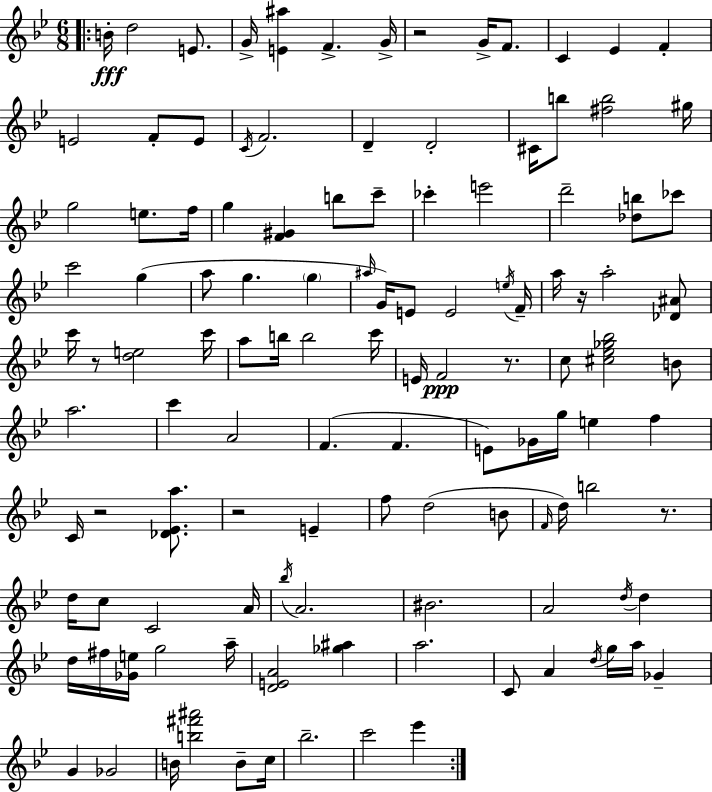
{
  \clef treble
  \numericTimeSignature
  \time 6/8
  \key g \minor
  \repeat volta 2 { \bar ".|:" b'16-.\fff d''2 e'8. | g'16-> <e' ais''>4 f'4.-> g'16-> | r2 g'16-> f'8. | c'4 ees'4 f'4-. | \break e'2 f'8-. e'8 | \acciaccatura { c'16 } f'2. | d'4-- d'2-. | cis'16 b''8 <fis'' b''>2 gis''16 | \break g''2 e''8. f''16 | g''4 <f' gis'>4 b''8 c'''8-- | ces'''4-. e'''2 | d'''2-- <des'' b''>8 ces'''8 | \break c'''2 g''4( | a''8 g''4. \parenthesize g''4 | \grace { ais''16 } g'16) e'8 e'2 \acciaccatura { e''16 } f'16-- | a''16 r16 a''2-. <des' ais'>8 | \break c'''16 r8 <d'' e''>2 c'''16 | a''8 b''16 b''2 c'''16 | e'16 f'2\ppp r8. | c''8 <cis'' ees'' ges'' bes''>2 b'8 | \break a''2. | c'''4 a'2 | f'4.( f'4. | e'8) ges'16 g''16 e''4 f''4 | \break c'16 r2 <des' ees' a''>8. | r2 e'4-- | f''8 d''2( b'8 | \grace { f'16 } d''16) b''2 r8. | \break d''16 c''8 c'2 a'16 | \acciaccatura { bes''16 } a'2. | bis'2. | a'2 \acciaccatura { d''16 } d''4 | \break d''16 fis''16 <ges' e''>16 g''2 a''16-- | <d' e' a'>2 <ges'' ais''>4 | a''2. | c'8 a'4 \acciaccatura { d''16 } g''16 a''16 ges'4-- | \break g'4 ges'2 | b'16 <b'' fis''' ais'''>2 b'8-- c''16 | bes''2.-- | c'''2 ees'''4 | \break }
}